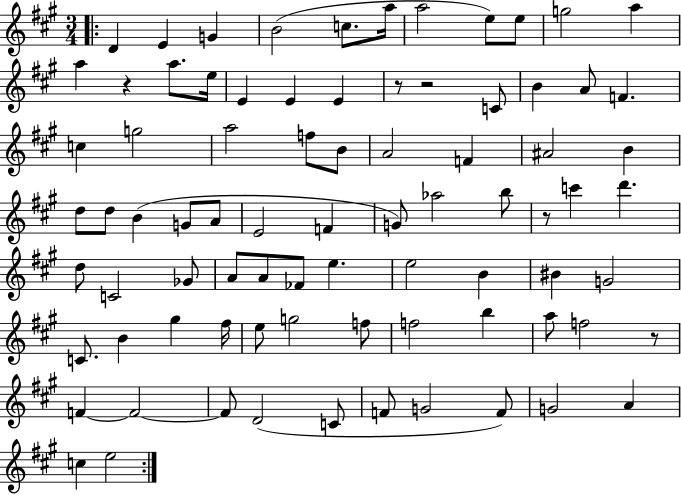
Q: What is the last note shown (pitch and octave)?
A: E5